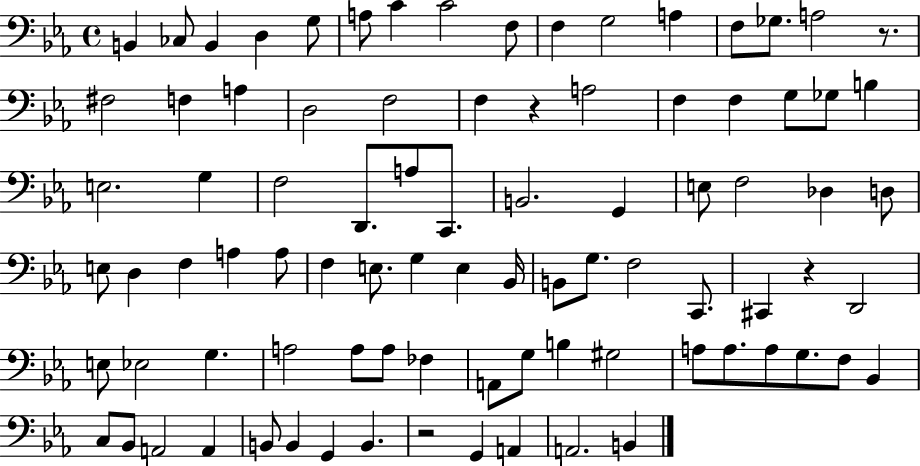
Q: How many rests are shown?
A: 4